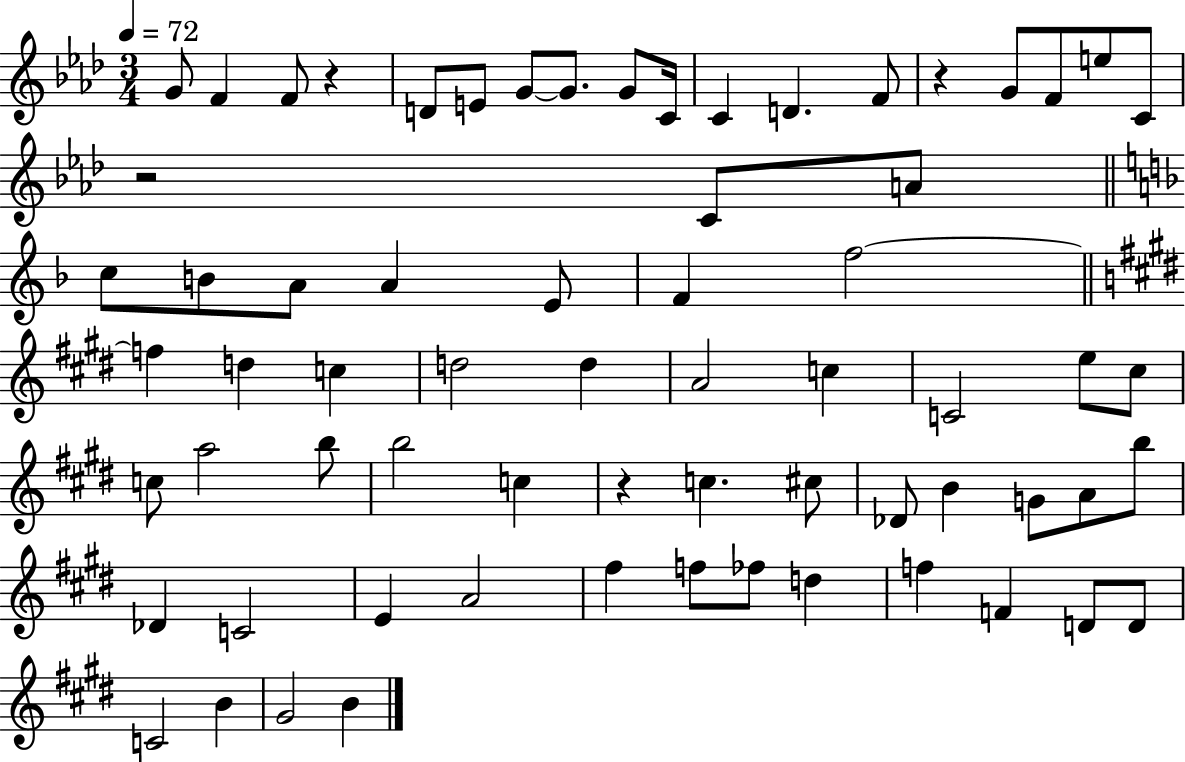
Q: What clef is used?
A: treble